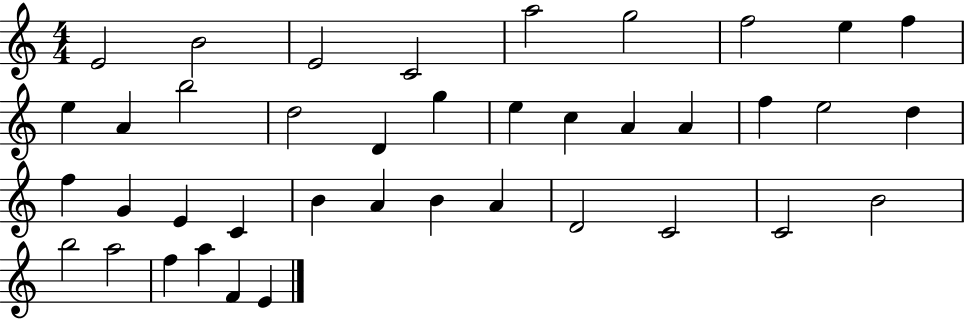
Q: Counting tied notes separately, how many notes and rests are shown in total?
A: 40